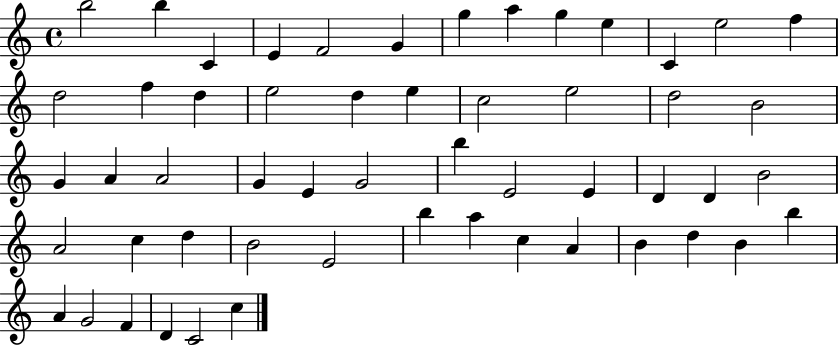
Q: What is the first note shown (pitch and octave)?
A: B5